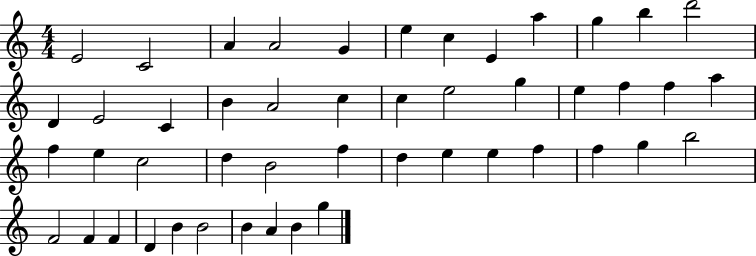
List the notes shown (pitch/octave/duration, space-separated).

E4/h C4/h A4/q A4/h G4/q E5/q C5/q E4/q A5/q G5/q B5/q D6/h D4/q E4/h C4/q B4/q A4/h C5/q C5/q E5/h G5/q E5/q F5/q F5/q A5/q F5/q E5/q C5/h D5/q B4/h F5/q D5/q E5/q E5/q F5/q F5/q G5/q B5/h F4/h F4/q F4/q D4/q B4/q B4/h B4/q A4/q B4/q G5/q